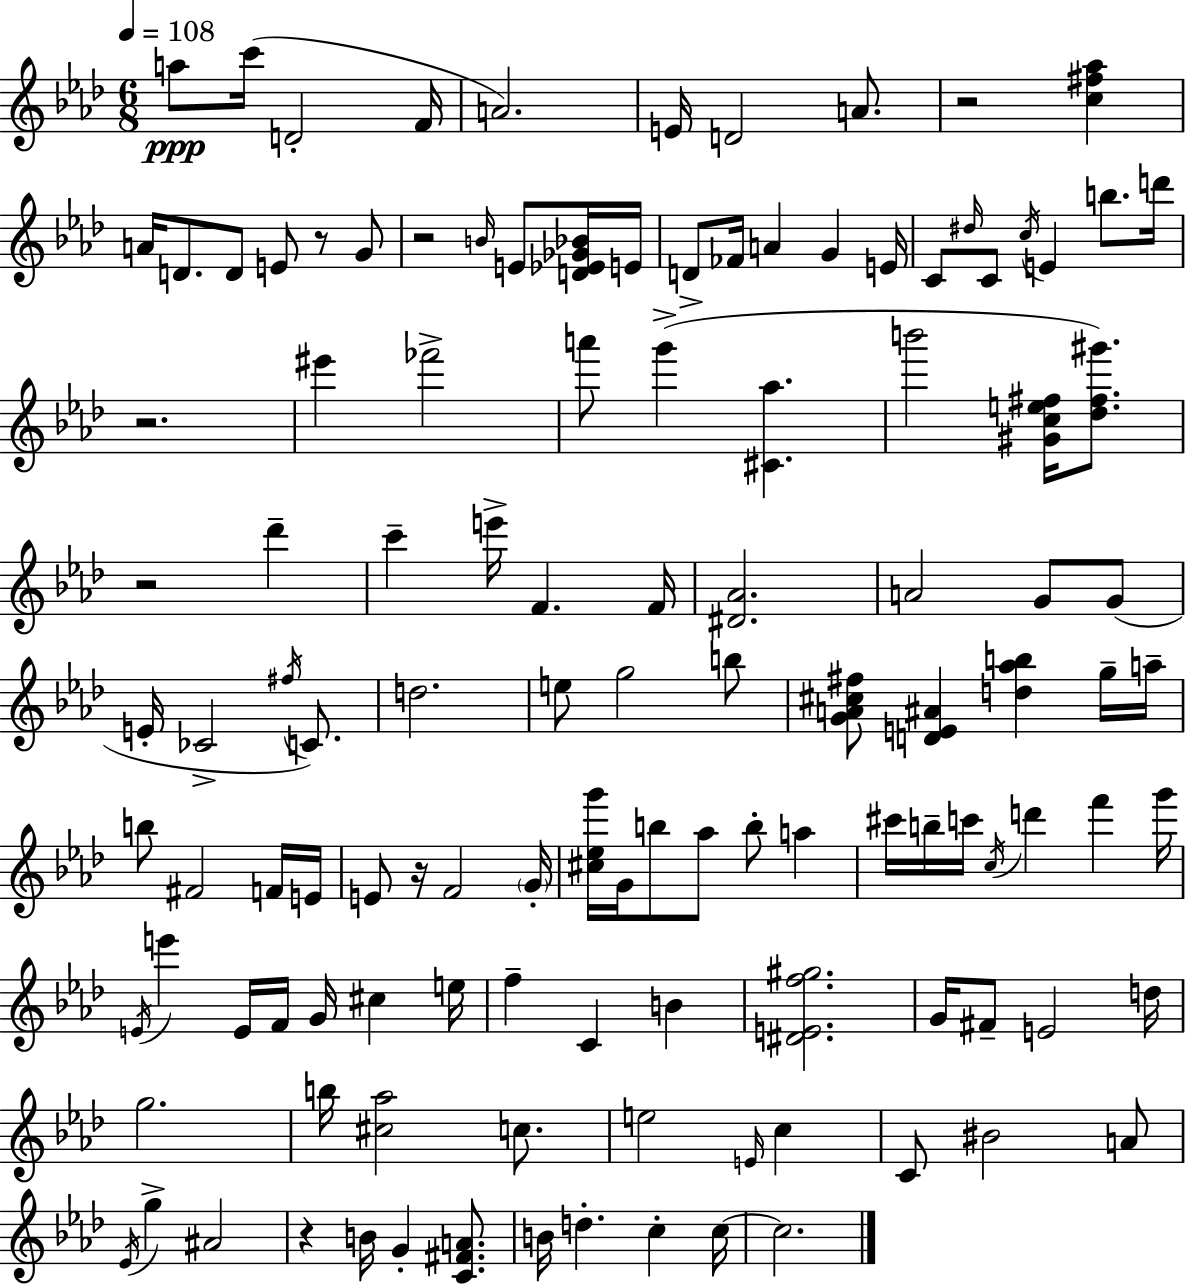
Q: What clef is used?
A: treble